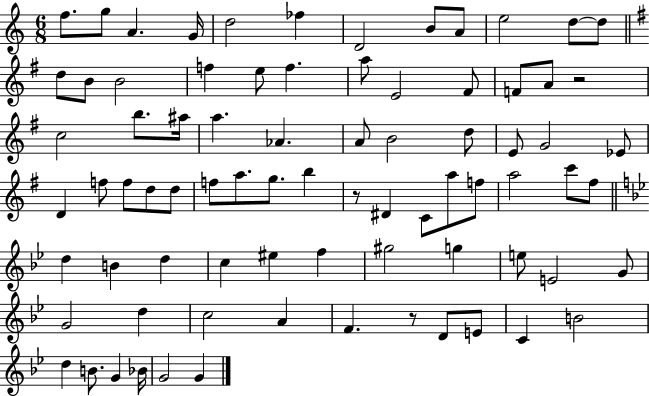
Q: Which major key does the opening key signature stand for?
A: C major